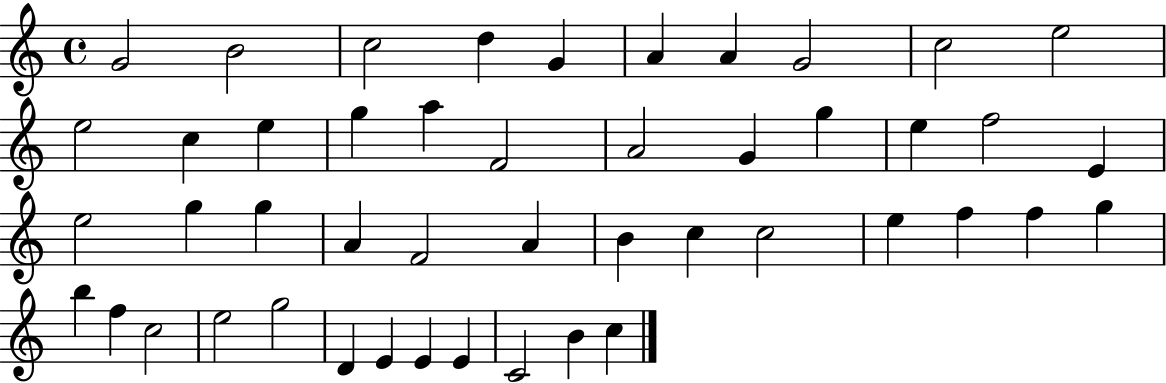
G4/h B4/h C5/h D5/q G4/q A4/q A4/q G4/h C5/h E5/h E5/h C5/q E5/q G5/q A5/q F4/h A4/h G4/q G5/q E5/q F5/h E4/q E5/h G5/q G5/q A4/q F4/h A4/q B4/q C5/q C5/h E5/q F5/q F5/q G5/q B5/q F5/q C5/h E5/h G5/h D4/q E4/q E4/q E4/q C4/h B4/q C5/q